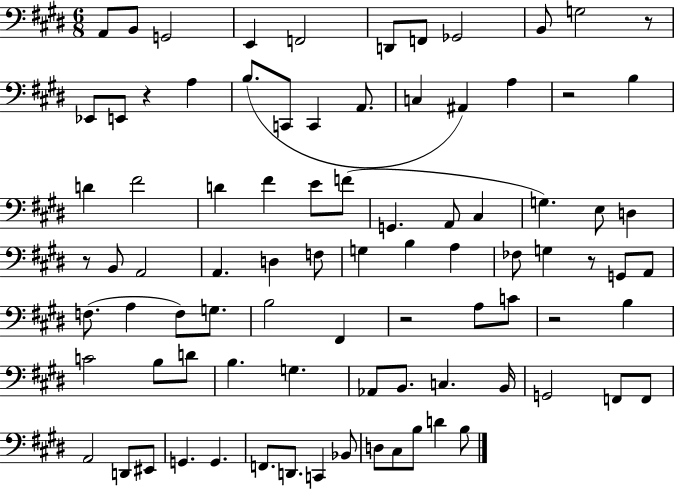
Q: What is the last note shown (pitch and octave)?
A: B3